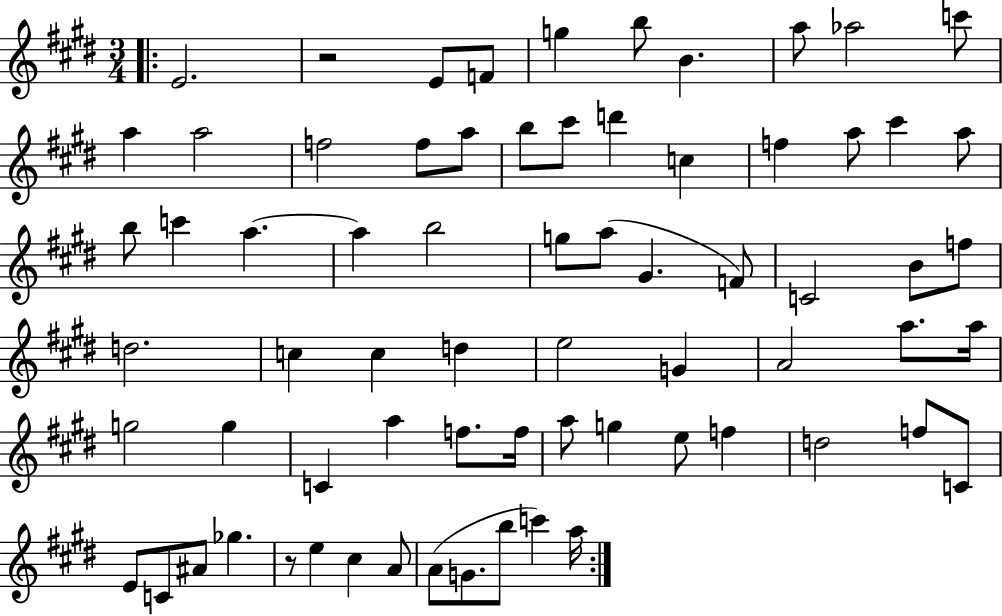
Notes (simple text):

E4/h. R/h E4/e F4/e G5/q B5/e B4/q. A5/e Ab5/h C6/e A5/q A5/h F5/h F5/e A5/e B5/e C#6/e D6/q C5/q F5/q A5/e C#6/q A5/e B5/e C6/q A5/q. A5/q B5/h G5/e A5/e G#4/q. F4/e C4/h B4/e F5/e D5/h. C5/q C5/q D5/q E5/h G4/q A4/h A5/e. A5/s G5/h G5/q C4/q A5/q F5/e. F5/s A5/e G5/q E5/e F5/q D5/h F5/e C4/e E4/e C4/e A#4/e Gb5/q. R/e E5/q C#5/q A4/e A4/e G4/e. B5/e C6/q A5/s